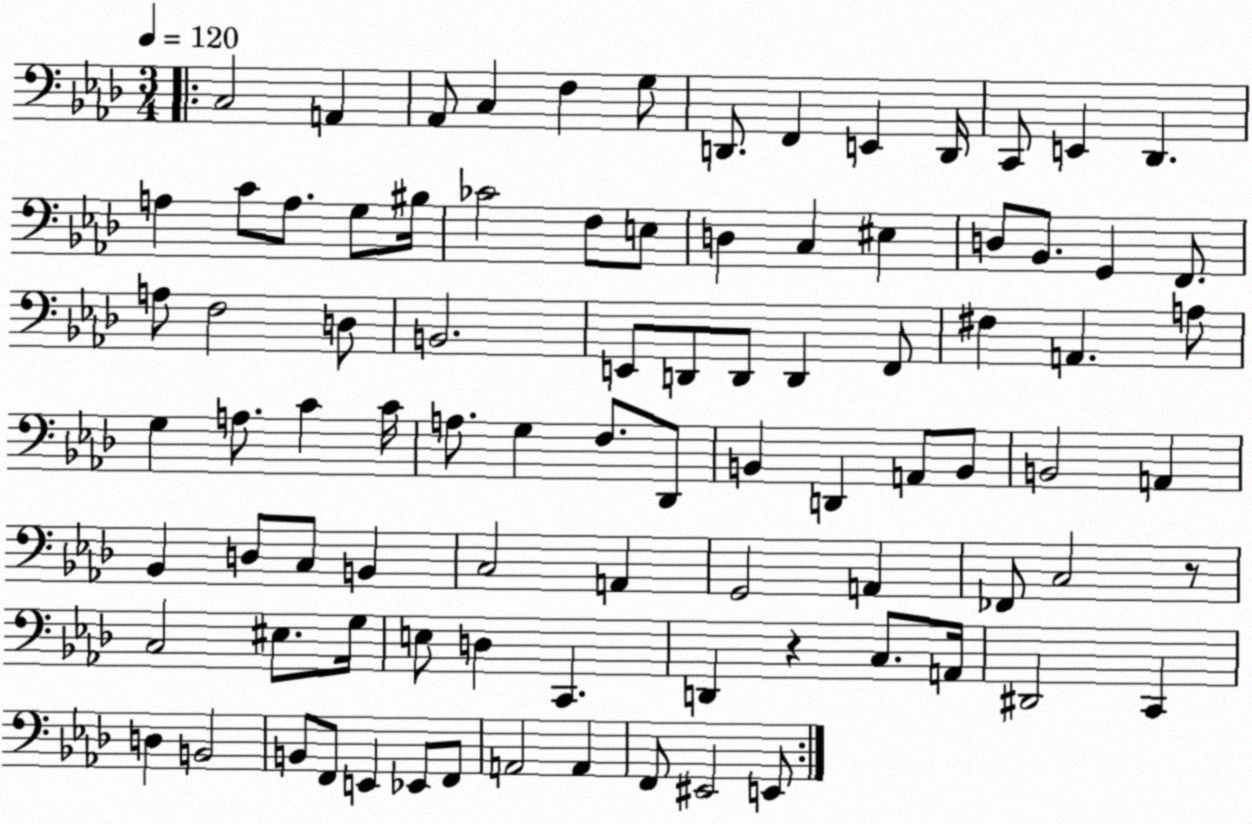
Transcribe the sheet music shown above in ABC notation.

X:1
T:
M:3/4
L:1/8
Q:1/4=120
K:Ab clef=bass
|: C,4 =A,,2 | A,, C,2 F,2 G, | =D,,3/2 F,,2 =E,,2 =D,,/2 | C,, =E,,2 D,,3 |
=A,2 C =A,3/2 G, ^B,/2 | _C4 F, =E, | =D,2 C,2 ^E,2 | =D, B,,3/2 G,,2 F,,3/2 |
=A, F,4 =D, | =B,,6 | =E,, =D,, =D,, =D,,2 F,, | ^F,2 =A,,3 =A, |
G,2 =A,3/2 C2 C/2 | =A,3/2 G,2 F,3/2 D,, | =B,,2 =D,,2 =A,, =B,, | =B,,4 =A,,2 |
B,,2 =D, C, =B,,2 | C,4 =A,,2 | G,,4 =A,,2 | _F,, C,4 z |
C,4 ^E,3/2 G,/2 | =E, =D,2 C,,3 | =D,,2 z2 C,3/2 =A,,/2 | ^D,,4 C,,2 |
=D,2 =B,,4 | =B,, F,, =E,,2 _E,, F,, | =A,,4 =A,,2 | F,, ^E,,4 =E,, :|